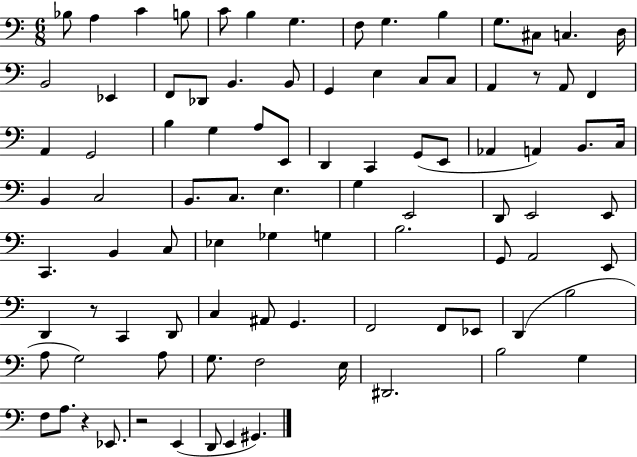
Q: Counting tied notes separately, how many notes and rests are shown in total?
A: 92